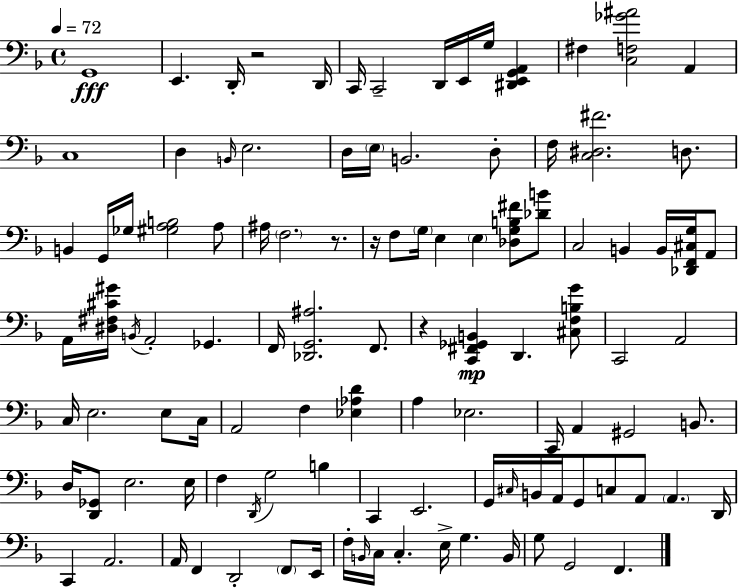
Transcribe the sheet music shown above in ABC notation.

X:1
T:
M:C
L:1/8
Q:1/4=72
K:Dm clef=bass
!fff!G,,8 | E,,3 .D,,/2 z4 D,,/2 | C,,/2 !tenuto!C,,4 D,,/2 E,,/2 G,/2 [^D,,E,,G,,A,,]2 | ^F,2 [C,=F,_G^A]4 =A,,2 |
C,8 | D,2 {=B,,/2} E,6 | D,/2 E,/2 =B,,6 .D, | F,/2 [C,^D,^F]6 =D,3/2 |
=B,,2 G,,/2 _G,/2 [^G,A,=B,]4 A, | ^A,/2 F,6 z3/2 | z/2 F, G,/2 E,2 E,2 [_D,G,=B,^F] [_D=B] | C,4 =B,,2 =B,,/2 [_D,,F,,^C,G,]/2 A,, |
A,,/2 [^D,^F,^C^G]/2 {/=B,,/2} .A,,4 _G,,3 | F,,/2 [_D,,G,,^A,]6 F,,3/2 | z2 !mp![C,,^F,,_G,,=B,,]2 D,,3 [^C,=F,=B,=G] | C,,4 A,,4 |
C,/2 E,6 E, C,/2 | A,,4 F,2 [_E,_A,D]2 | A,2 _E,6 | C,,/2 A,,2 ^G,,4 =B,,3/2 |
D,/2 [D,,_G,,] E,6 E,/2 | F,2 {/D,,/2} G,4 =B,2 | C,,2 E,,6 | G,,/2 {^C,/2} =B,,/2 A,,/2 G,, =C, A,, A,,3 D,,/2 |
C,,2 A,,6 | A,,/2 F,,2 .D,,4 F,, E,,/2 | .F,/2 {=B,,/2} C,/2 .C,3 !accent!E,/2 G,3 =B,,/2 | G, G,,4 F,,3 |]